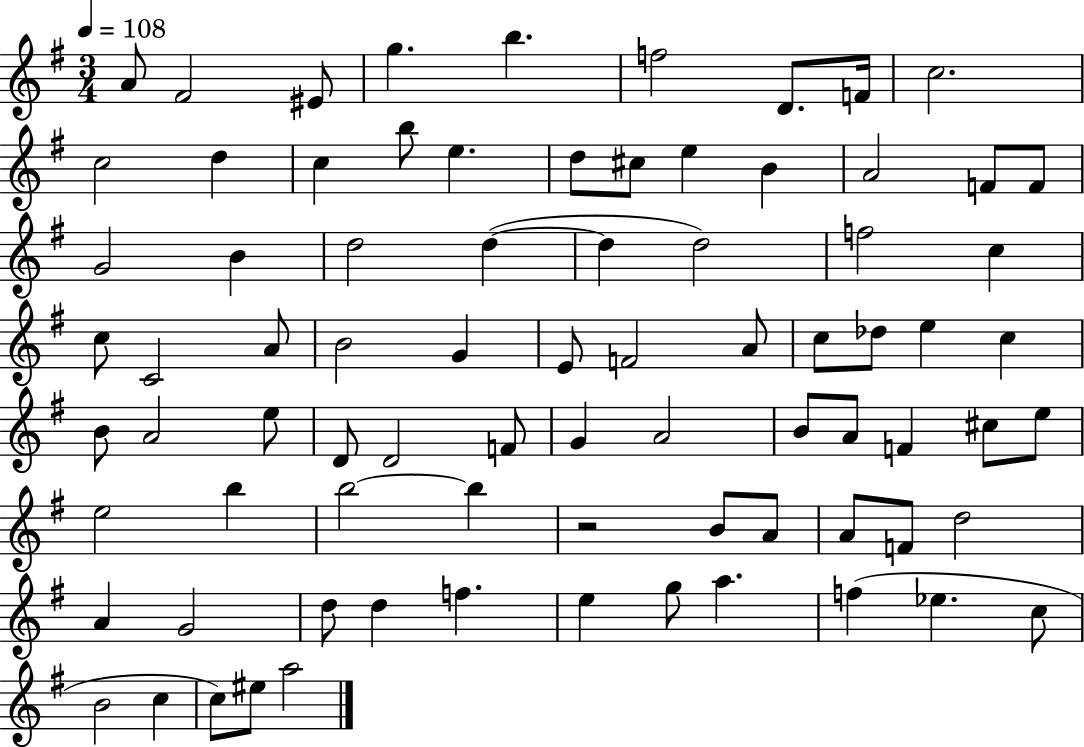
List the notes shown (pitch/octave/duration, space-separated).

A4/e F#4/h E#4/e G5/q. B5/q. F5/h D4/e. F4/s C5/h. C5/h D5/q C5/q B5/e E5/q. D5/e C#5/e E5/q B4/q A4/h F4/e F4/e G4/h B4/q D5/h D5/q D5/q D5/h F5/h C5/q C5/e C4/h A4/e B4/h G4/q E4/e F4/h A4/e C5/e Db5/e E5/q C5/q B4/e A4/h E5/e D4/e D4/h F4/e G4/q A4/h B4/e A4/e F4/q C#5/e E5/e E5/h B5/q B5/h B5/q R/h B4/e A4/e A4/e F4/e D5/h A4/q G4/h D5/e D5/q F5/q. E5/q G5/e A5/q. F5/q Eb5/q. C5/e B4/h C5/q C5/e E#5/e A5/h